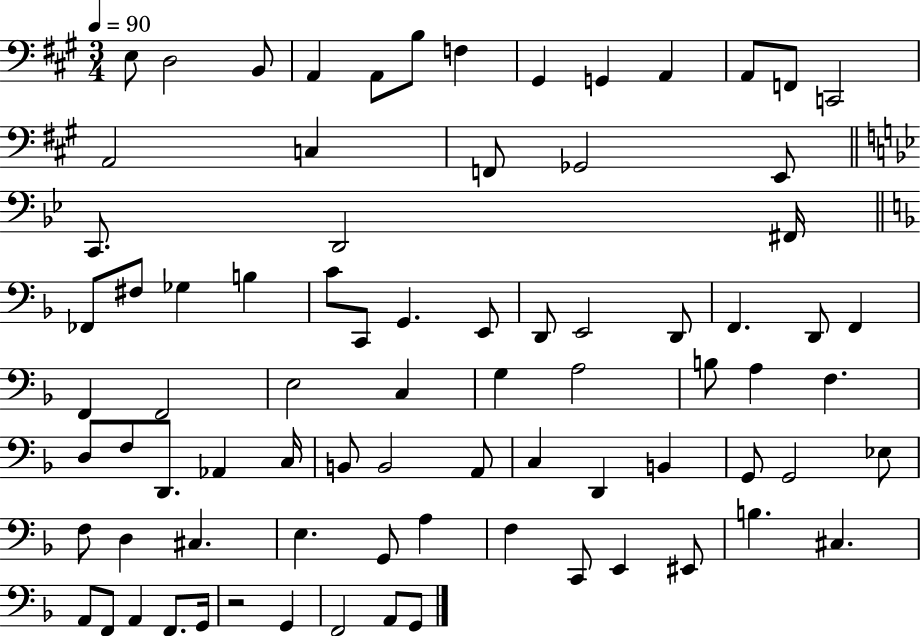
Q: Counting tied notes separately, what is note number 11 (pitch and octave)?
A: A2